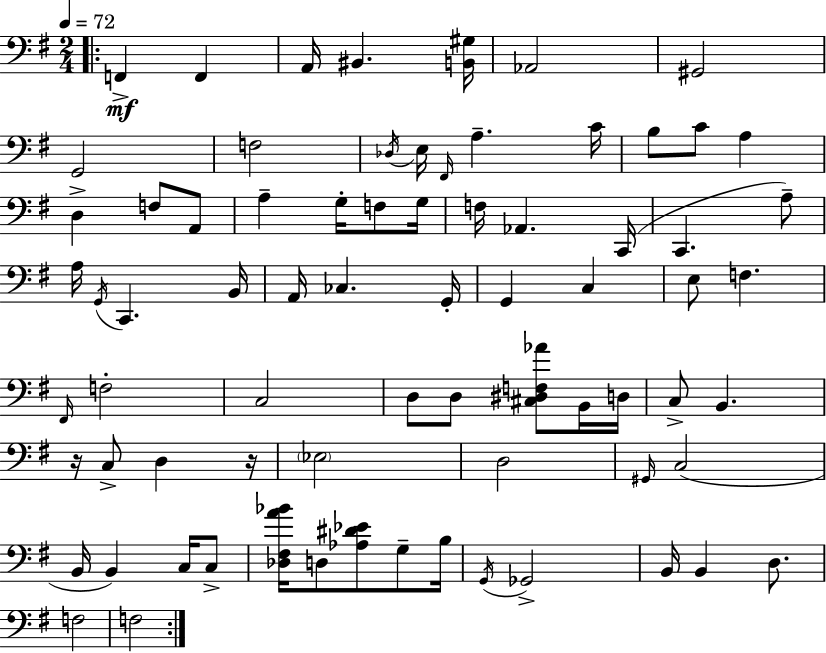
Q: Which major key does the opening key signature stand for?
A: G major